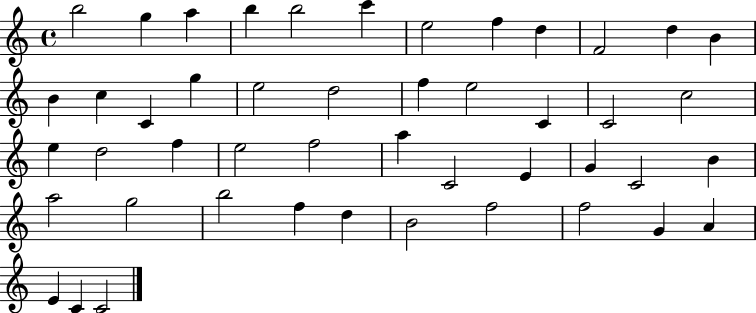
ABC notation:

X:1
T:
M:C
L:1/8
K:C
b4 g2 a2 | b2 b4 c'2 | e4 f2 d2 | F4 d2 B2 |
B2 c2 C2 g2 | e4 d4 | f2 e4 C2 | C4 c4 |
e2 d4 f2 | e4 f4 | a2 C4 E2 | G2 C4 B2 |
a4 g4 | b4 f2 d2 | B4 f4 | f4 G2 A2 |
E2 C2 C4 |]